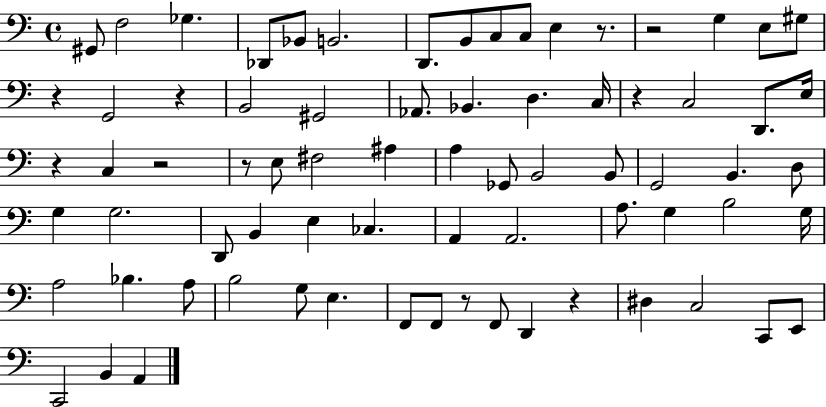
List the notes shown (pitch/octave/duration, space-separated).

G#2/e F3/h Gb3/q. Db2/e Bb2/e B2/h. D2/e. B2/e C3/e C3/e E3/q R/e. R/h G3/q E3/e G#3/e R/q G2/h R/q B2/h G#2/h Ab2/e. Bb2/q. D3/q. C3/s R/q C3/h D2/e. E3/s R/q C3/q R/h R/e E3/e F#3/h A#3/q A3/q Gb2/e B2/h B2/e G2/h B2/q. D3/e G3/q G3/h. D2/e B2/q E3/q Cb3/q. A2/q A2/h. A3/e. G3/q B3/h G3/s A3/h Bb3/q. A3/e B3/h G3/e E3/q. F2/e F2/e R/e F2/e D2/q R/q D#3/q C3/h C2/e E2/e C2/h B2/q A2/q